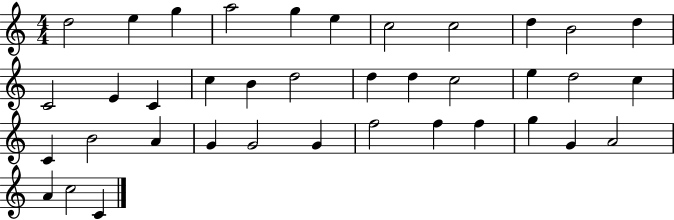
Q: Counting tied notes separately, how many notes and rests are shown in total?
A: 38